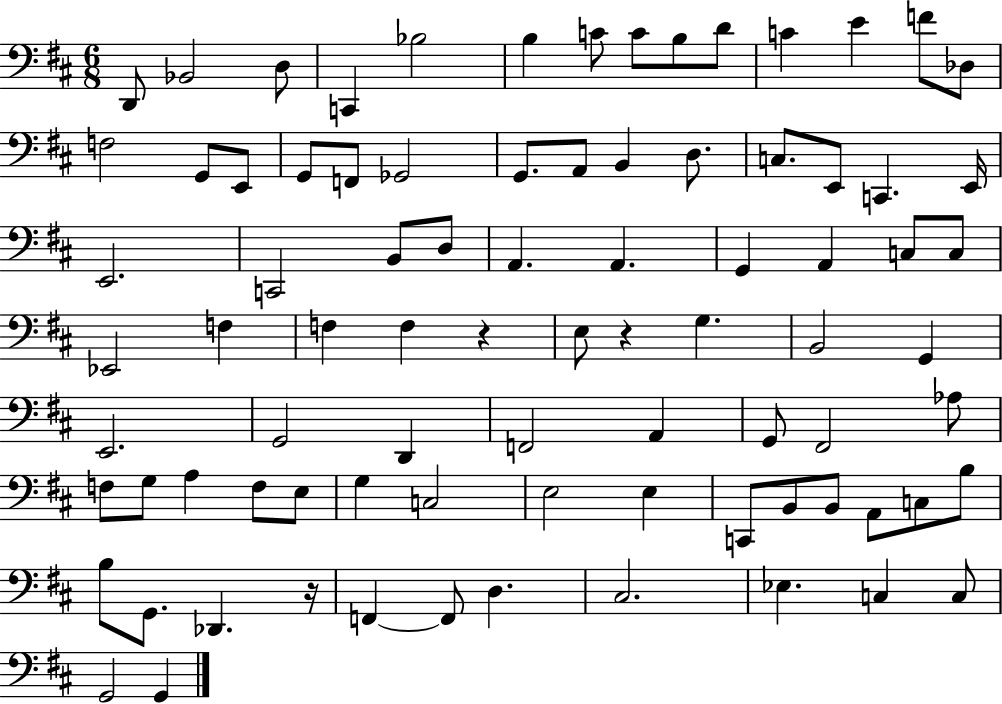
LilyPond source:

{
  \clef bass
  \numericTimeSignature
  \time 6/8
  \key d \major
  d,8 bes,2 d8 | c,4 bes2 | b4 c'8 c'8 b8 d'8 | c'4 e'4 f'8 des8 | \break f2 g,8 e,8 | g,8 f,8 ges,2 | g,8. a,8 b,4 d8. | c8. e,8 c,4. e,16 | \break e,2. | c,2 b,8 d8 | a,4. a,4. | g,4 a,4 c8 c8 | \break ees,2 f4 | f4 f4 r4 | e8 r4 g4. | b,2 g,4 | \break e,2. | g,2 d,4 | f,2 a,4 | g,8 fis,2 aes8 | \break f8 g8 a4 f8 e8 | g4 c2 | e2 e4 | c,8 b,8 b,8 a,8 c8 b8 | \break b8 g,8. des,4. r16 | f,4~ f,8 d4. | cis2. | ees4. c4 c8 | \break g,2 g,4 | \bar "|."
}